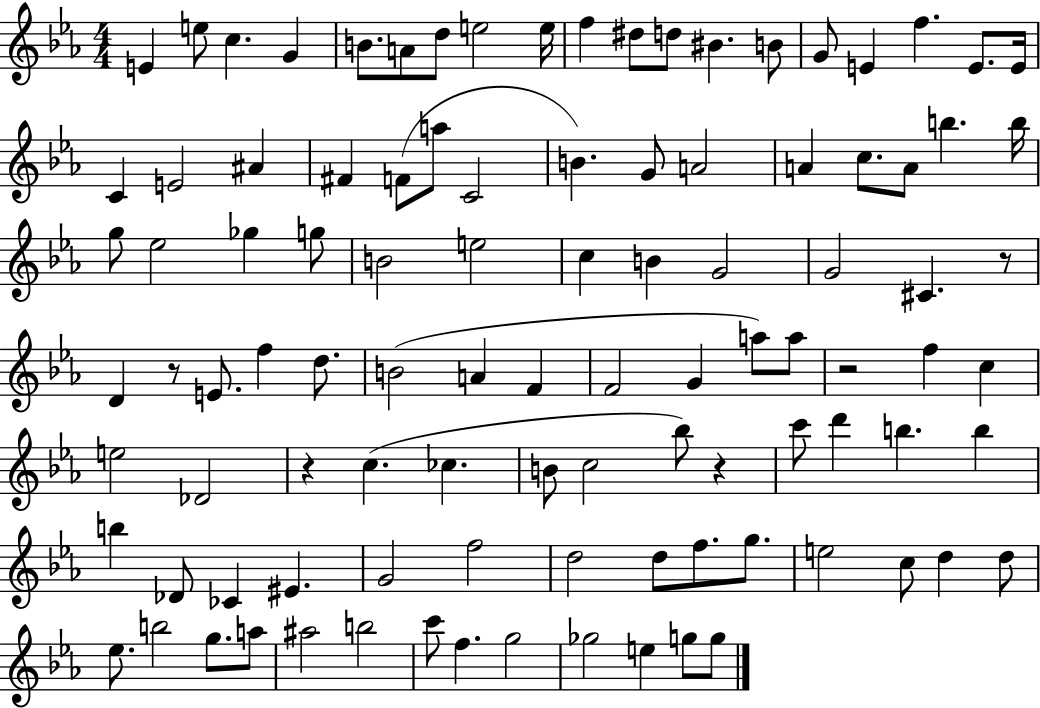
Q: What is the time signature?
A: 4/4